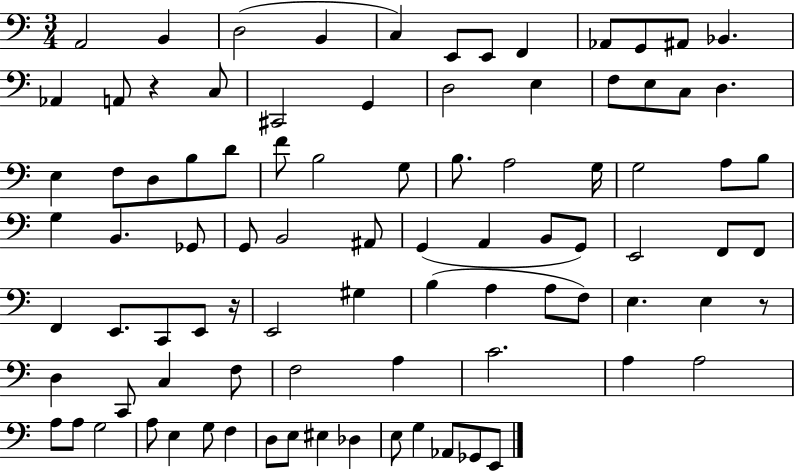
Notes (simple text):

A2/h B2/q D3/h B2/q C3/q E2/e E2/e F2/q Ab2/e G2/e A#2/e Bb2/q. Ab2/q A2/e R/q C3/e C#2/h G2/q D3/h E3/q F3/e E3/e C3/e D3/q. E3/q F3/e D3/e B3/e D4/e F4/e B3/h G3/e B3/e. A3/h G3/s G3/h A3/e B3/e G3/q B2/q. Gb2/e G2/e B2/h A#2/e G2/q A2/q B2/e G2/e E2/h F2/e F2/e F2/q E2/e. C2/e E2/e R/s E2/h G#3/q B3/q A3/q A3/e F3/e E3/q. E3/q R/e D3/q C2/e C3/q F3/e F3/h A3/q C4/h. A3/q A3/h A3/e A3/e G3/h A3/e E3/q G3/e F3/q D3/e E3/e E#3/q Db3/q E3/e G3/q Ab2/e Gb2/e E2/e